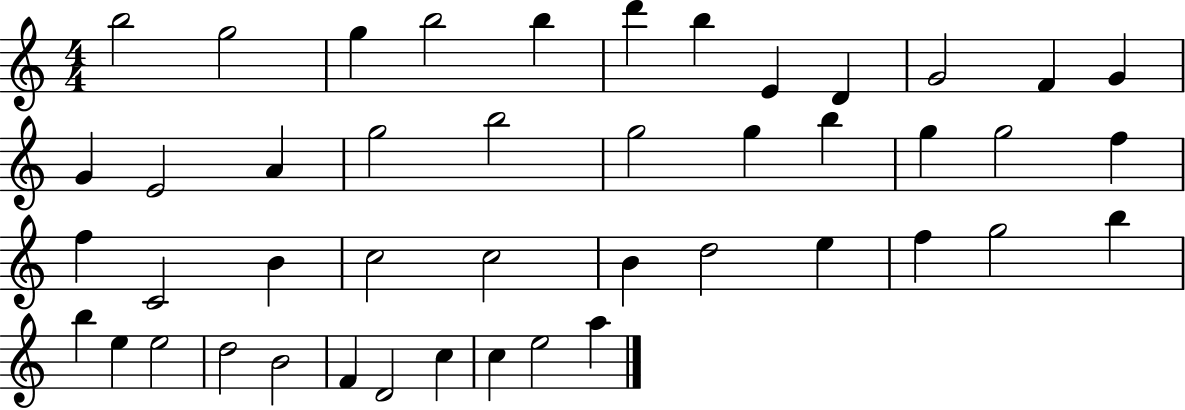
B5/h G5/h G5/q B5/h B5/q D6/q B5/q E4/q D4/q G4/h F4/q G4/q G4/q E4/h A4/q G5/h B5/h G5/h G5/q B5/q G5/q G5/h F5/q F5/q C4/h B4/q C5/h C5/h B4/q D5/h E5/q F5/q G5/h B5/q B5/q E5/q E5/h D5/h B4/h F4/q D4/h C5/q C5/q E5/h A5/q